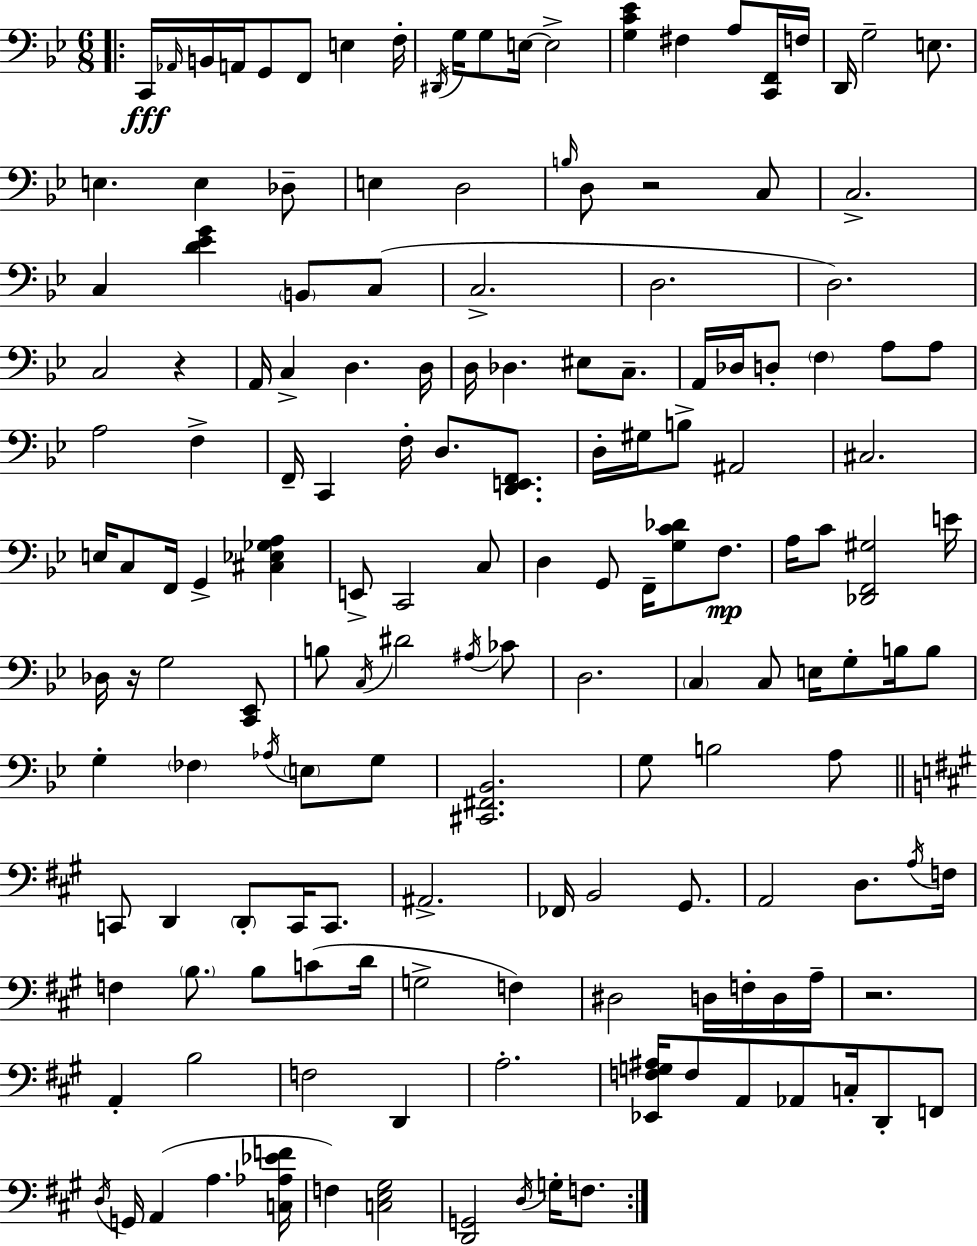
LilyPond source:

{
  \clef bass
  \numericTimeSignature
  \time 6/8
  \key g \minor
  \repeat volta 2 { \bar ".|:" c,16\fff \grace { aes,16 } b,16 a,16 g,8 f,8 e4 f16-. | \acciaccatura { dis,16 } g16 g8 e16~ e2-> | <g c' ees'>4 fis4 a8 <c, f,>16 f16 | d,16 g2-- e8. | \break e4. e4 des8-- | e4 d2 | \grace { b16 } d8 r2 c8 | c2.-> | \break c4 <d' ees' g'>4 \parenthesize b,8 c8( | c2.-> | d2. | d2.) | \break c2 r4 | a,16 c4-> d4. d16 | d16 des4. eis8 c8.-- | a,16 des16 d8-. \parenthesize f4 a8 a8 | \break a2 f4-> | f,16-- c,4 f16-. d8. <d, e, f,>8. | d16-. gis16 b8-> ais,2 | cis2. | \break e16 c8 f,16 g,4-> <cis ees ges a>4 | e,8-> c,2 c8 | d4 g,8 f,16-- <g c' des'>8 f8.\mp | a16 c'8 <des, f, gis>2 e'16 | \break des16 r16 g2 <c, ees,>8 | b8 \acciaccatura { c16 } dis'2 \acciaccatura { ais16 } ces'8 | d2. | \parenthesize c4 c8 e16 g8-. b16 b8 | \break g4-. \parenthesize fes4 \acciaccatura { aes16 } \parenthesize e8 g8 | <cis, fis, bes,>2. | g8 b2 a8 | \bar "||" \break \key a \major c,8 d,4 \parenthesize d,8-. c,16 c,8. | ais,2.-> | fes,16 b,2 gis,8. | a,2 d8. \acciaccatura { a16 } f16 | \break f4 \parenthesize b8. b8 c'8( d'16 | g2-> f4) | dis2 d16 f16-. d16 a16-- | r2. | \break a,4-. b2 | f2 d,4 | a2.-. | <ees, f g ais>16 f8 a,8 aes,8 c16-. d,8-. f,8 | \break \acciaccatura { d16 } g,16 a,4( a4. <c aes ees' f'>16 | f4) <c e gis>2 | <d, g,>2 \acciaccatura { d16 } g16-. f8. | }
}